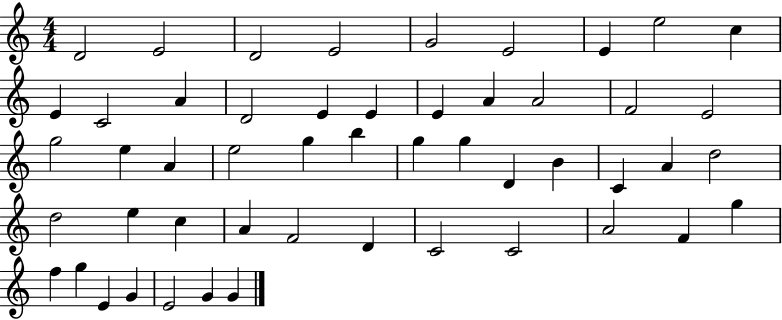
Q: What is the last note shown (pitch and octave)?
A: G4